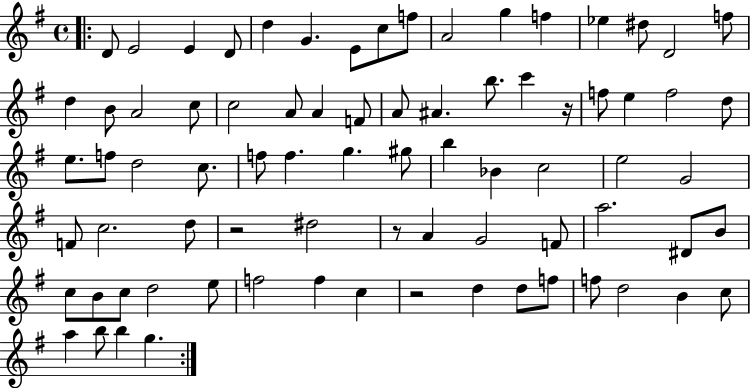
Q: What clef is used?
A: treble